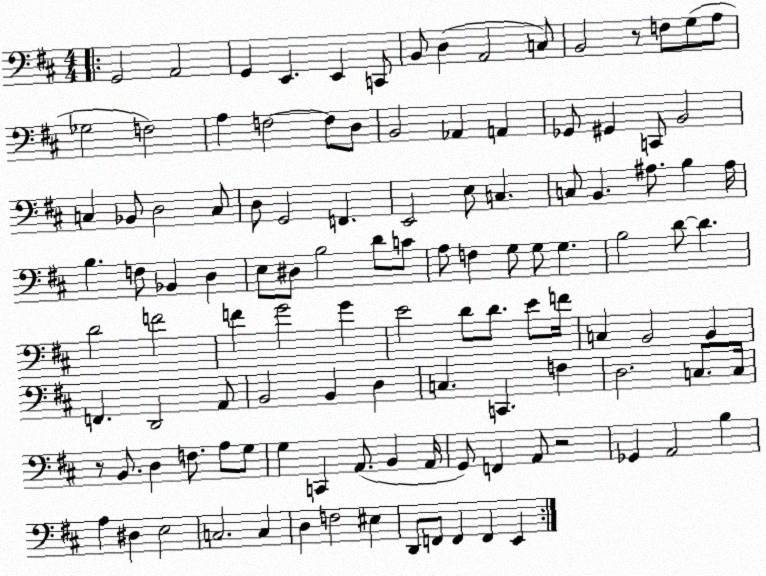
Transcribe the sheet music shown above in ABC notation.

X:1
T:
M:4/4
L:1/8
K:D clef=bass
|: G,,4 A,,4 | G,,2 E,,3 E,,2 =C,, | B,, (D,2 A,,4 =C,) | B,,4 z =F, (G, A, |
_G,4 =F,4) | A,2 =F,4- =F, D, | B,,4 _A,,2 =A,,2 | _G,, ^G,,2 =C,, B,,4 |
=C,2 _B,, D,4 =C, | D, G,,4 =F,,3 | E,,4 E, =C,3 | =C, B,,3 ^A,3/2 B,2 ^A,/2 |
B,3 =F, _B,,2 D,2 | E, ^D, B,4 =D =C | A, =F,2 G, G, G,3 | B,4 D- D3 |
D4 =F4 | =F2 G4 G2 | E4 D D3/2 E =F/2 | =C,2 B,,4 B,,2 |
=F,,3 D,,4 A,, | B,,4 B,,2 D,2 | =C,3 =C,,3 =F,2 | D,6 =C,3/2 =C,/2 |
z B,,3/2 D,2 =F,3/2 A, G, | G,2 =C,,2 (A,,3/2 B,,2 A,,/2 | G,,) =F,,2 A,, z4 | _G,,2 A,,4 B,2 |
A,2 ^D,2 E,4 | =C,6 =C,2 | D,2 =F,4 ^E,2 | D,, =F,, =F,,2 =F,,2 E,,2 :|